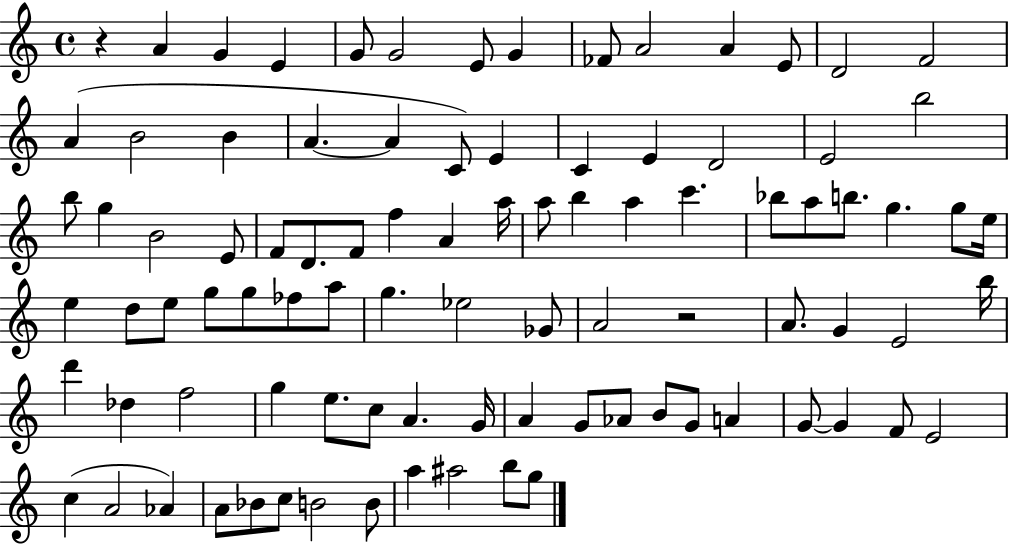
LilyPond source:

{
  \clef treble
  \time 4/4
  \defaultTimeSignature
  \key c \major
  r4 a'4 g'4 e'4 | g'8 g'2 e'8 g'4 | fes'8 a'2 a'4 e'8 | d'2 f'2 | \break a'4( b'2 b'4 | a'4.~ a'4 c'8) e'4 | c'4 e'4 d'2 | e'2 b''2 | \break b''8 g''4 b'2 e'8 | f'8 d'8. f'8 f''4 a'4 a''16 | a''8 b''4 a''4 c'''4. | bes''8 a''8 b''8. g''4. g''8 e''16 | \break e''4 d''8 e''8 g''8 g''8 fes''8 a''8 | g''4. ees''2 ges'8 | a'2 r2 | a'8. g'4 e'2 b''16 | \break d'''4 des''4 f''2 | g''4 e''8. c''8 a'4. g'16 | a'4 g'8 aes'8 b'8 g'8 a'4 | g'8~ g'4 f'8 e'2 | \break c''4( a'2 aes'4) | a'8 bes'8 c''8 b'2 b'8 | a''4 ais''2 b''8 g''8 | \bar "|."
}